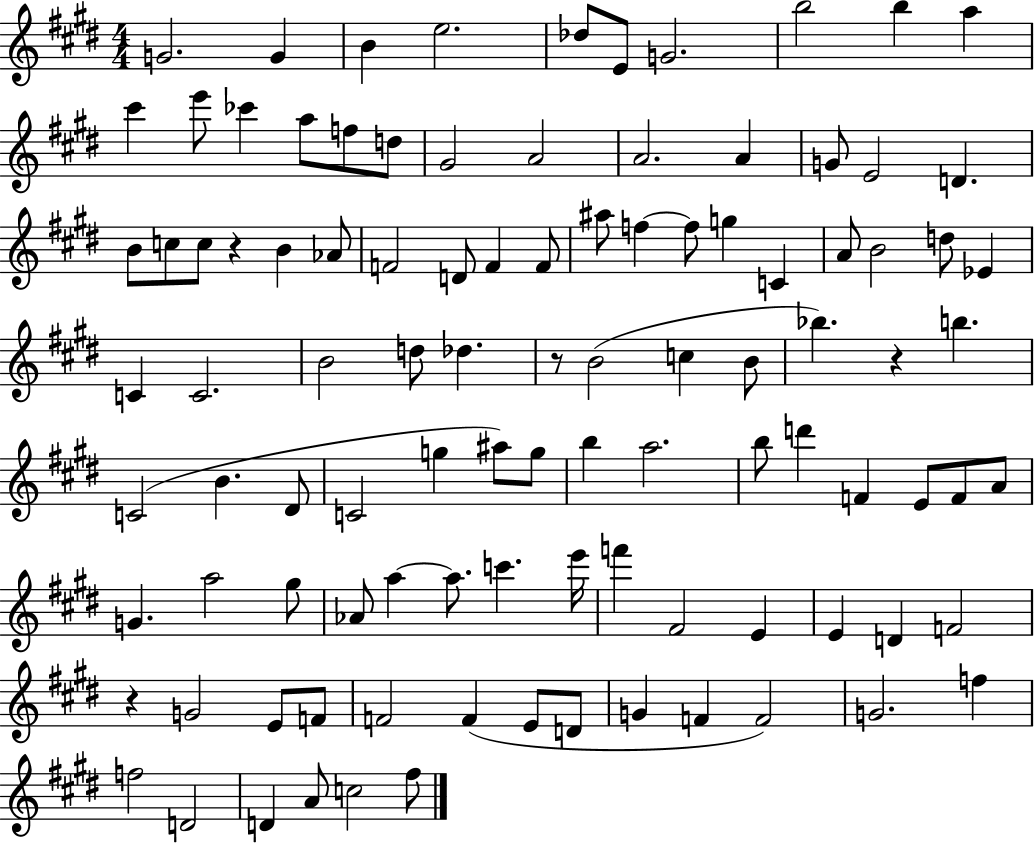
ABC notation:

X:1
T:
M:4/4
L:1/8
K:E
=G6 =G2 | B2 e6 | _d E =G6 | b4 b2 a2 |
c'2 e' _c'2 a =f =d | G4 A4 | A6 A2 | =G E4 =D3 |
B =c =c z2 B2 _A | =F4 =D =F2 =F | ^a =f2- =f =g2 =C2 | A B4 =d _E2 |
=C2 =C6 | B4 =d _d3 | z (B4 =c2 B | _b3) z2 =b3 |
(=C4 B3 D | =C4 =g2 ^a) =g | b2 a6 | b =d'2 =F2 E =F A |
=G3 a4 ^g | _A =a2- =a3/2 =c'3 e'/2 | =f'2 ^F4 E2 | E2 =D2 =F4 |
z2 =G4 E =F | =F4 (=F2 E =D | =G2 =F2 =F4) | =G6 =f2 |
=f4 =D4 | =D2 A =c4 f |]